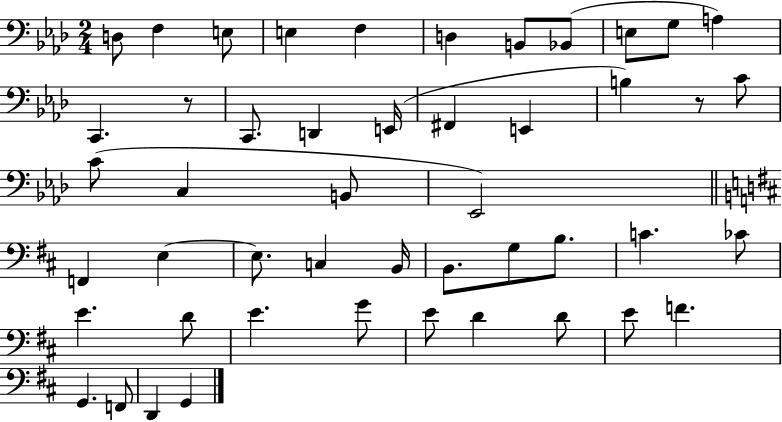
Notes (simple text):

D3/e F3/q E3/e E3/q F3/q D3/q B2/e Bb2/e E3/e G3/e A3/q C2/q. R/e C2/e. D2/q E2/s F#2/q E2/q B3/q R/e C4/e C4/e C3/q B2/e Eb2/h F2/q E3/q E3/e. C3/q B2/s B2/e. G3/e B3/e. C4/q. Cb4/e E4/q. D4/e E4/q. G4/e E4/e D4/q D4/e E4/e F4/q. G2/q. F2/e D2/q G2/q